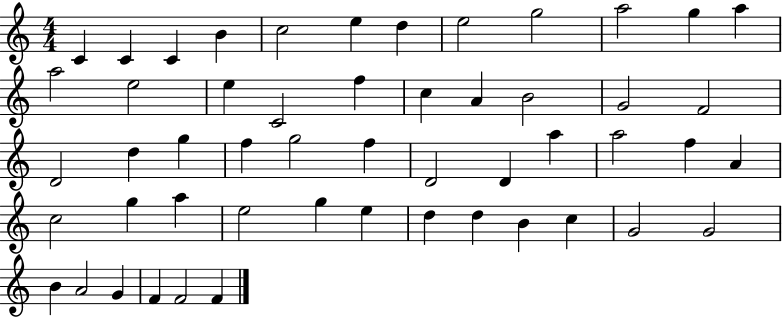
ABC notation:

X:1
T:
M:4/4
L:1/8
K:C
C2 C2 C2 B2 | c4 e2 d2 | e4 g4 | a4 g2 a2 |
a4 e4 | e2 C4 f2 | c2 A2 B4 | G4 F4 |
D4 d2 g2 | f2 g4 f2 | D4 D2 a2 | a4 f2 A2 |
c4 g2 a2 | e4 g2 e2 | d2 d2 B2 c2 | G4 G4 |
B2 A4 G2 | F2 F4 F2 |]